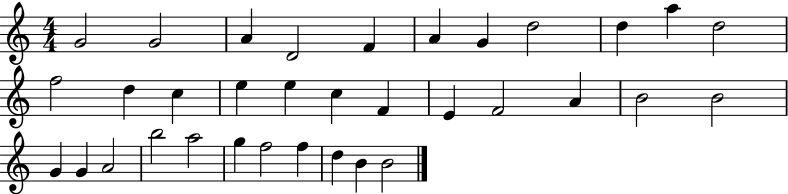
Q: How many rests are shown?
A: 0